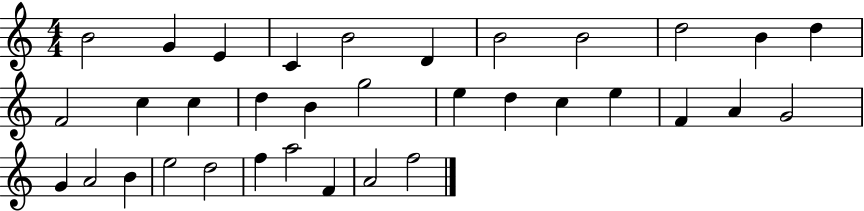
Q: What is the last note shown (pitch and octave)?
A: F5